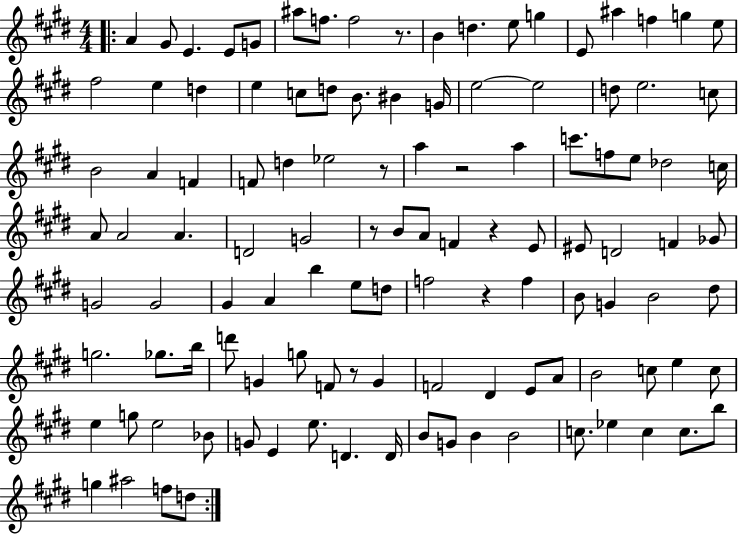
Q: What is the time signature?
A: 4/4